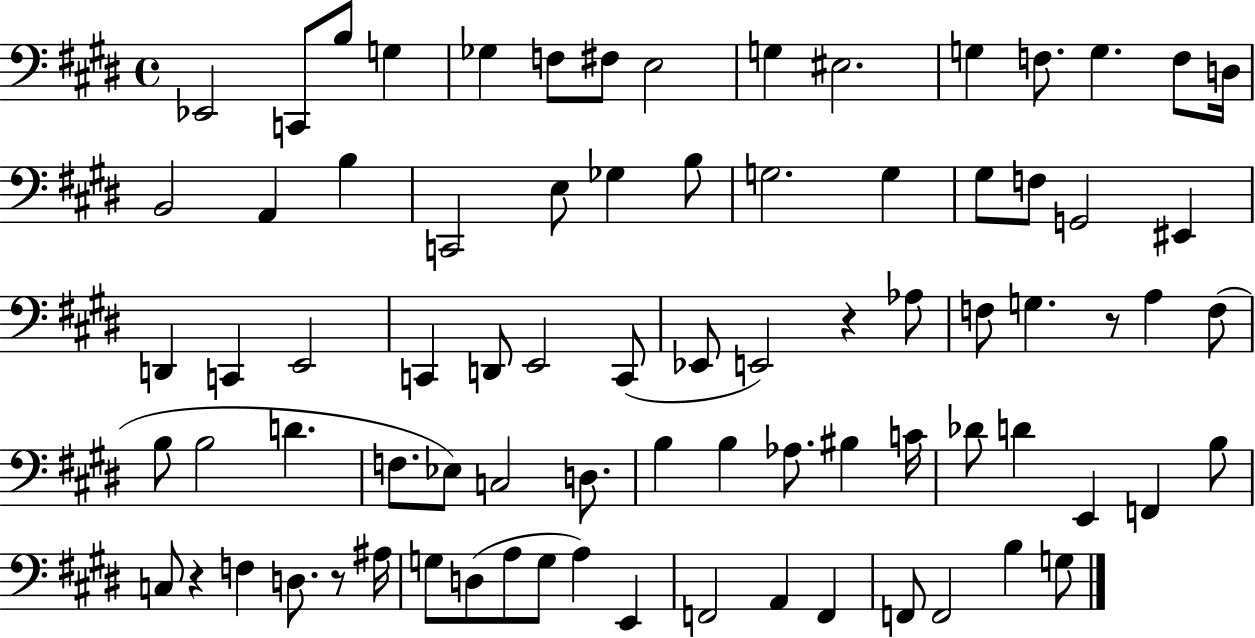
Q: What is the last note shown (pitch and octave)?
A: G3